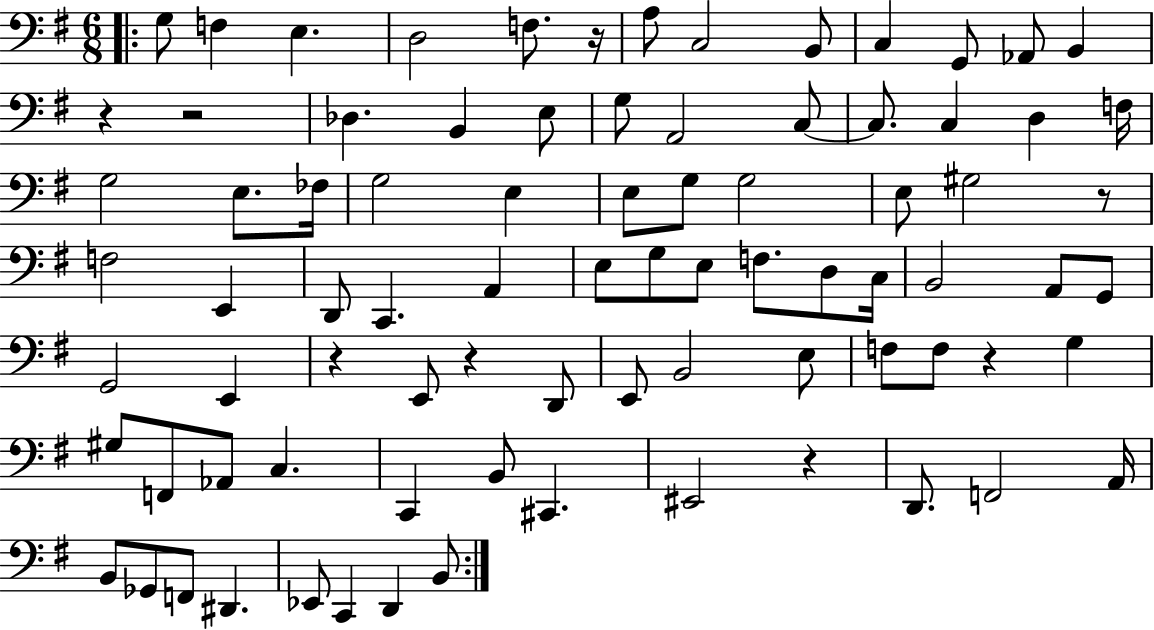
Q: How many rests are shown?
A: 8